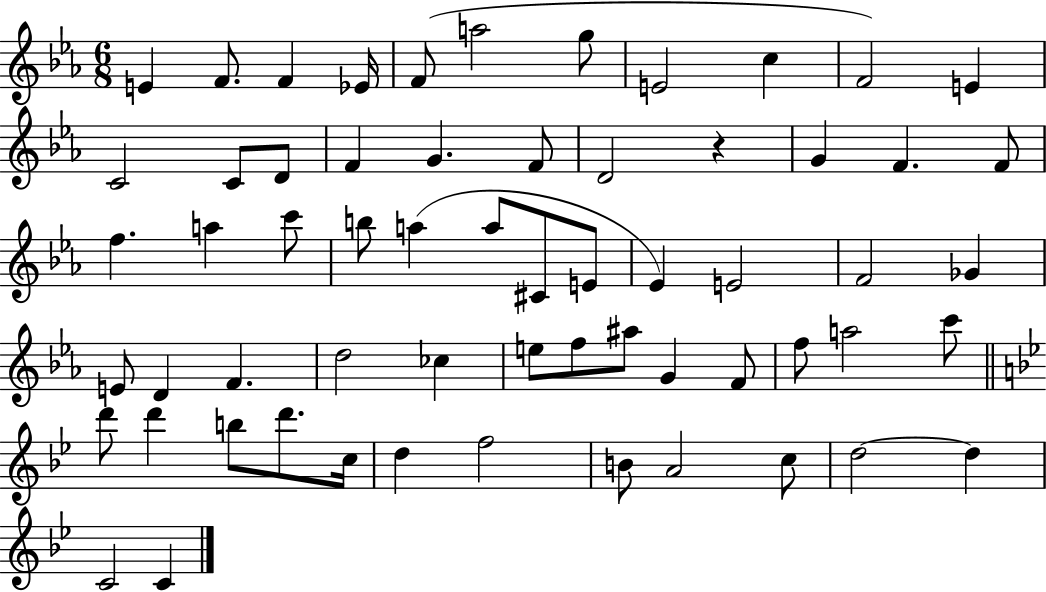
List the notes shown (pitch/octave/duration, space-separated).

E4/q F4/e. F4/q Eb4/s F4/e A5/h G5/e E4/h C5/q F4/h E4/q C4/h C4/e D4/e F4/q G4/q. F4/e D4/h R/q G4/q F4/q. F4/e F5/q. A5/q C6/e B5/e A5/q A5/e C#4/e E4/e Eb4/q E4/h F4/h Gb4/q E4/e D4/q F4/q. D5/h Cb5/q E5/e F5/e A#5/e G4/q F4/e F5/e A5/h C6/e D6/e D6/q B5/e D6/e. C5/s D5/q F5/h B4/e A4/h C5/e D5/h D5/q C4/h C4/q